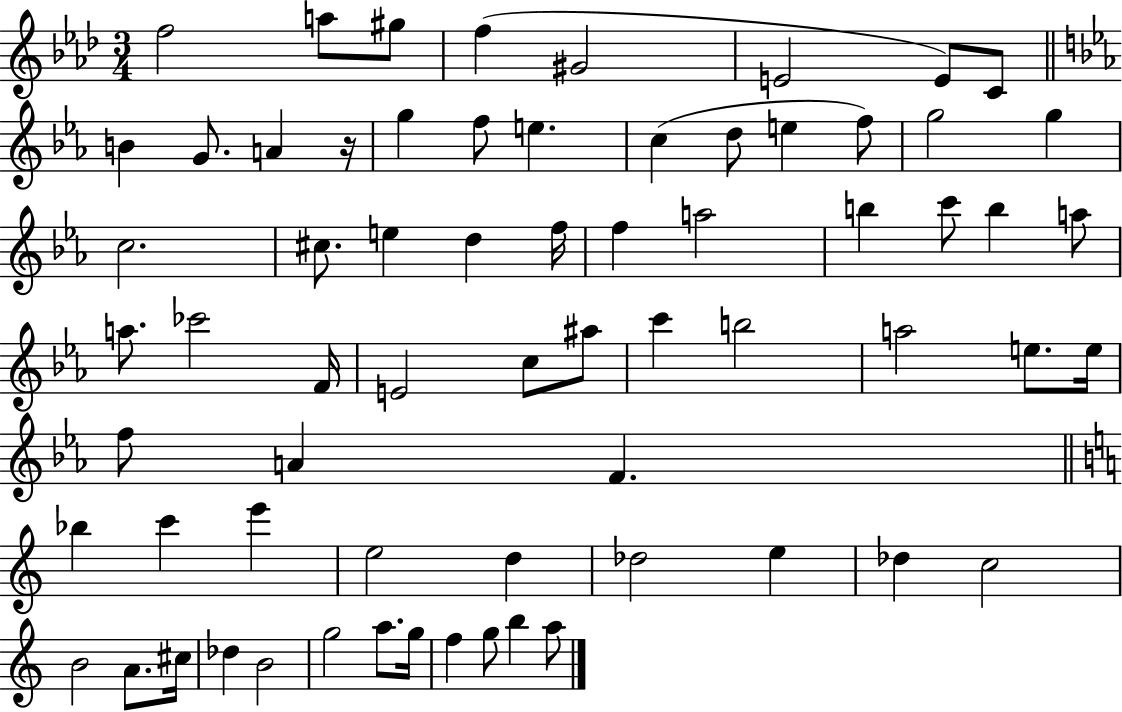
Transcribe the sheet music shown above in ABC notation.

X:1
T:
M:3/4
L:1/8
K:Ab
f4 =a ^g | (f2 ^G4 | =E4 =E) C ||
K:Cm
=B2 G3/2 =A2 z/2 | g2 f =e3 | (c2 d =e2 f) | g4 g2 |
c6 | ^c3/2 =e2 d2 f/2 | f2 =a4 | =b2 c' =b2 =a |
=a3/2 _c'4 F/2 | =E4 c ^a | c'2 =b4 | =a4 =e3/2 =e/2 |
f =A2 F3 ||
K:C
_b2 c'2 e'2 | e4 d2 | _d4 e2 | _d2 c4 |
B4 A3/2 ^c/2 | _d2 B4 | g4 a3/2 g/2 | f2 g b2 a |]